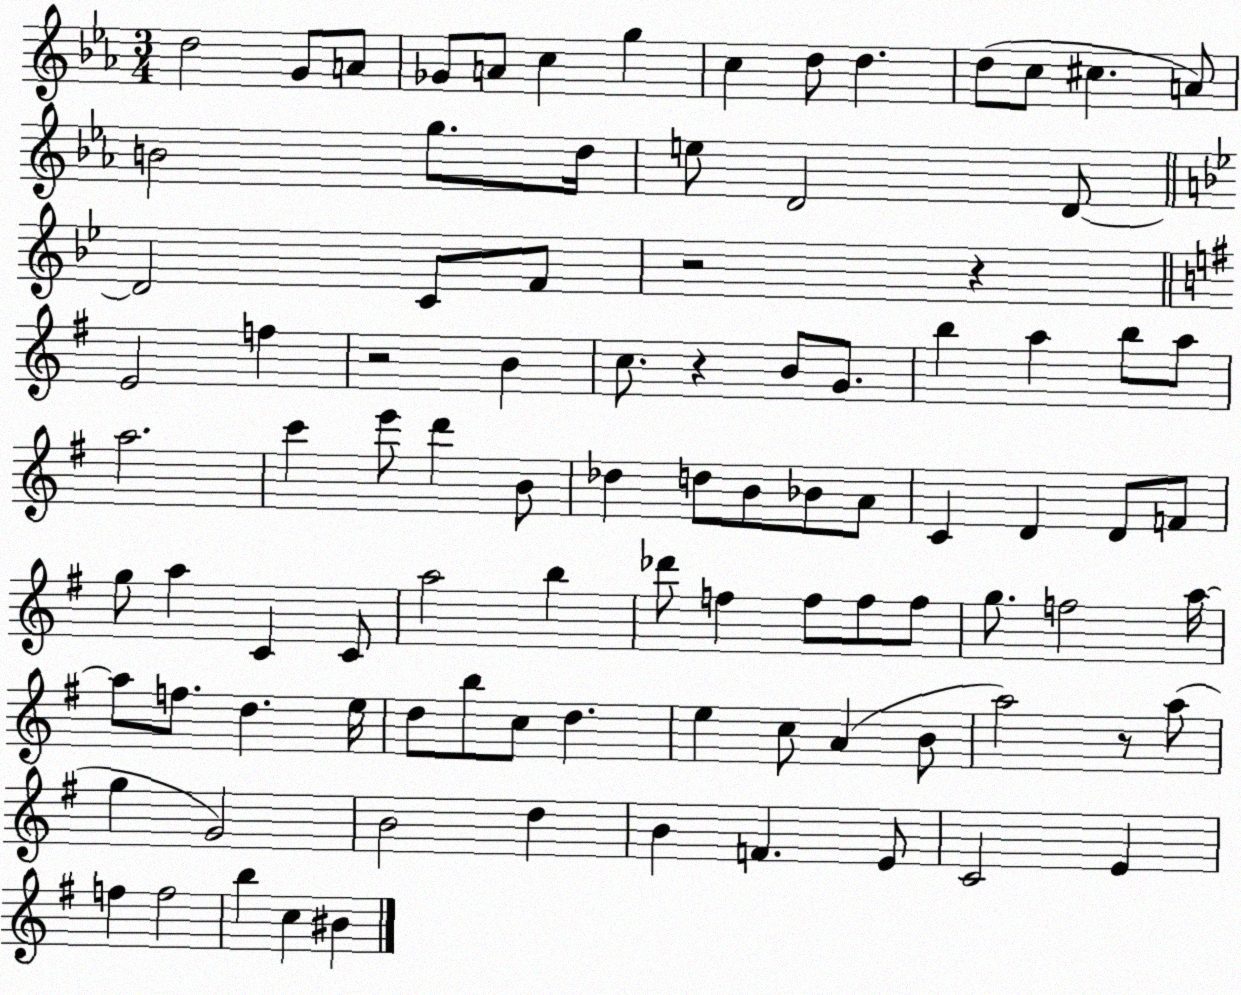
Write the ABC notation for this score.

X:1
T:
M:3/4
L:1/8
K:Eb
d4 G =A | _G =A c2 =g2 | c2 d d3 | (d c ^c3 =A) |
=B4 g3/2 d/2 | =e D4 D- ||
K:Bb
D4 C F | z4 z2 ||
K:Em
E4 =f2 | z4 B2 | c3/2 z2 B G3/2 | b2 a2 b a |
a6 | c'2 e' d'2 B | _d2 =d B _B A | C2 D2 D =F |
g a2 C2 C | a4 b2 | _d' =f2 =f =f =f | g3/2 =f4 a/2- |
a =f3/2 d3 e/2 | d b c d3 | e2 c (A2 B | a4) z (a |
g2 G4) | B4 d2 | B2 =F3 E | C4 E2 |
=f2 =f4 | b2 c2 ^B2 |]